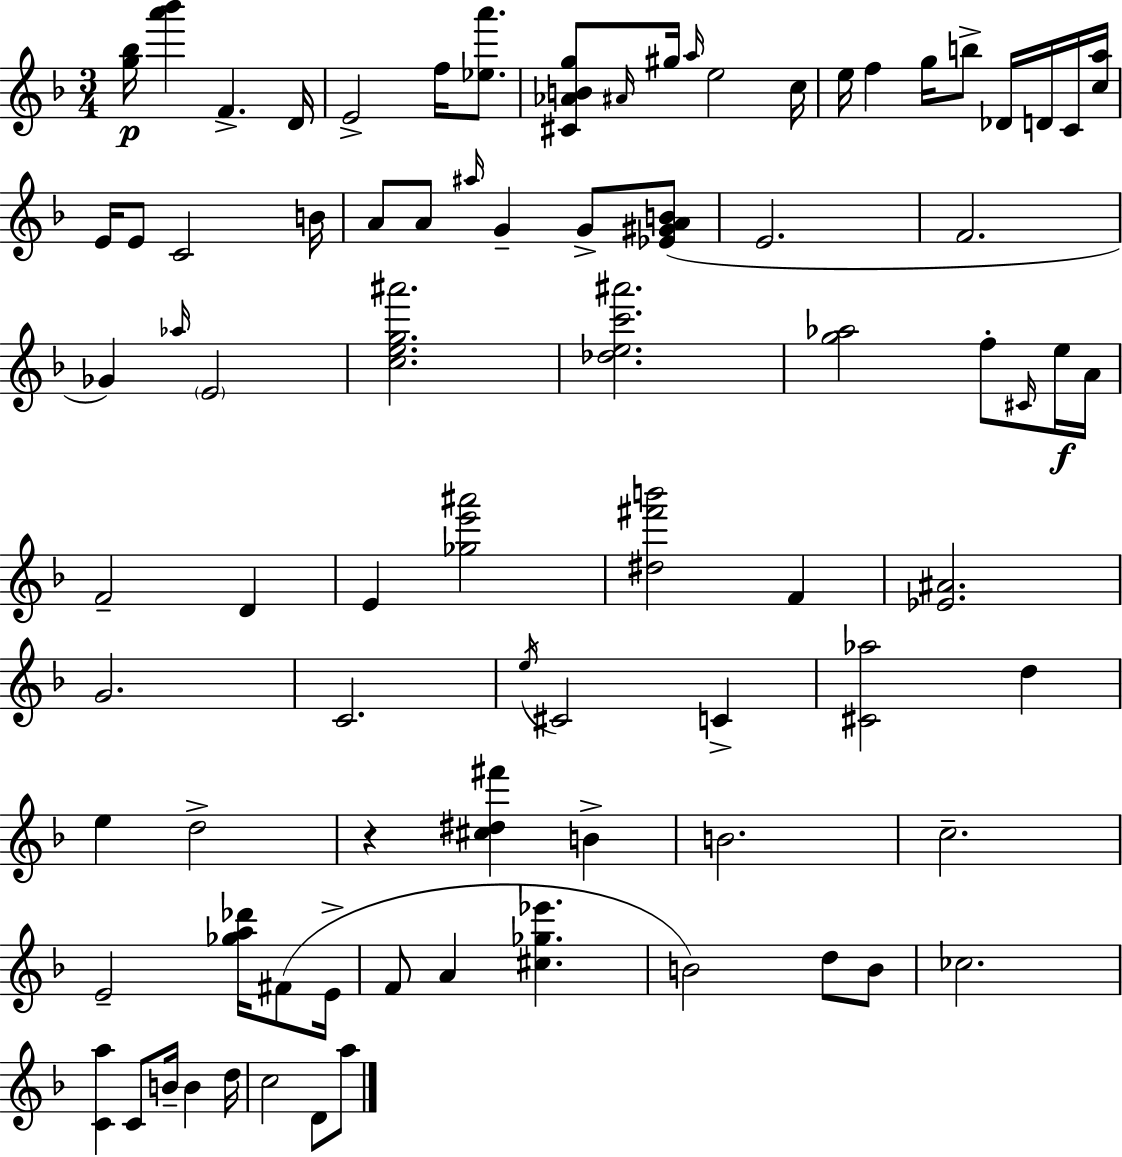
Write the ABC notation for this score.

X:1
T:
M:3/4
L:1/8
K:F
!p![gb]/2 [a'b']2 !accent!F3 D/2 | !accent!E4 f/2 [_ea']3/2 | [^C_A=Bg] {^A/2} ^g/2 {=a/2} e4 =c/2 | e/2 f2 g/2 !accent!=b _D/2 =D/2 C/2 [ca]/2 |
E/2 E C4 =B/2 | A A {^a/2} !tenuto!G2 !accent!G ([_E^G=A=B] | E6 | F6 |
_G2) {_a/2} E4 | [ceg^a']6 | [_dec'^a']6 | [g_a]4 .f {^C/2} !f!e/2 =A/2 |
!tenuto!F4 D2 | E2 [_ge'^a']4 | [^d^f'=b']4 =F2 | [_E^A]6 |
G6 | C6 | {/e/2} ^C4 !accent!=C2 | [^C_a]4 d2 |
e2 !accent!d4 | z2 [^c^d^f']2 !accent!=B2 | =B6 | !tenuto!c6 |
!tenuto!E4 [_ga_d']/2 (^F !accent!E/2 | F A2 [^c_g_e']3 | =B4) d =B | _c6 |
[Ca]2 C !tenuto!=B/2 =B2 d/2 | c4 D a |]